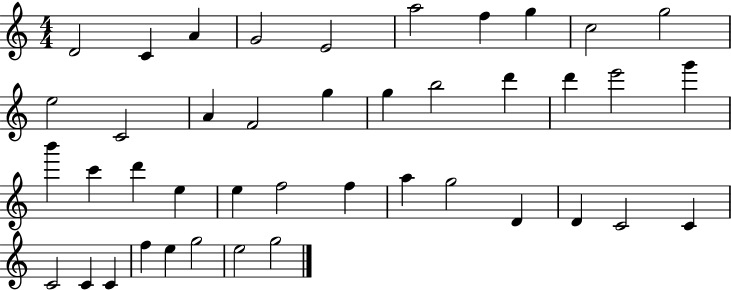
D4/h C4/q A4/q G4/h E4/h A5/h F5/q G5/q C5/h G5/h E5/h C4/h A4/q F4/h G5/q G5/q B5/h D6/q D6/q E6/h G6/q B6/q C6/q D6/q E5/q E5/q F5/h F5/q A5/q G5/h D4/q D4/q C4/h C4/q C4/h C4/q C4/q F5/q E5/q G5/h E5/h G5/h